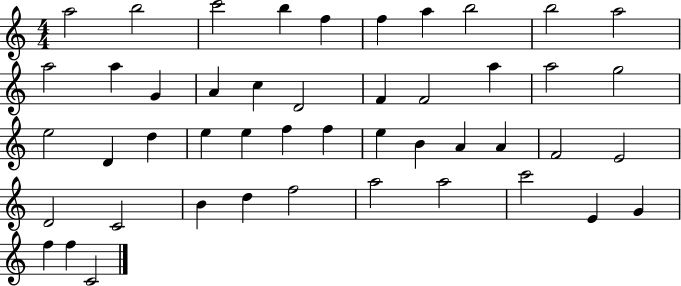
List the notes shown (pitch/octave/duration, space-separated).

A5/h B5/h C6/h B5/q F5/q F5/q A5/q B5/h B5/h A5/h A5/h A5/q G4/q A4/q C5/q D4/h F4/q F4/h A5/q A5/h G5/h E5/h D4/q D5/q E5/q E5/q F5/q F5/q E5/q B4/q A4/q A4/q F4/h E4/h D4/h C4/h B4/q D5/q F5/h A5/h A5/h C6/h E4/q G4/q F5/q F5/q C4/h